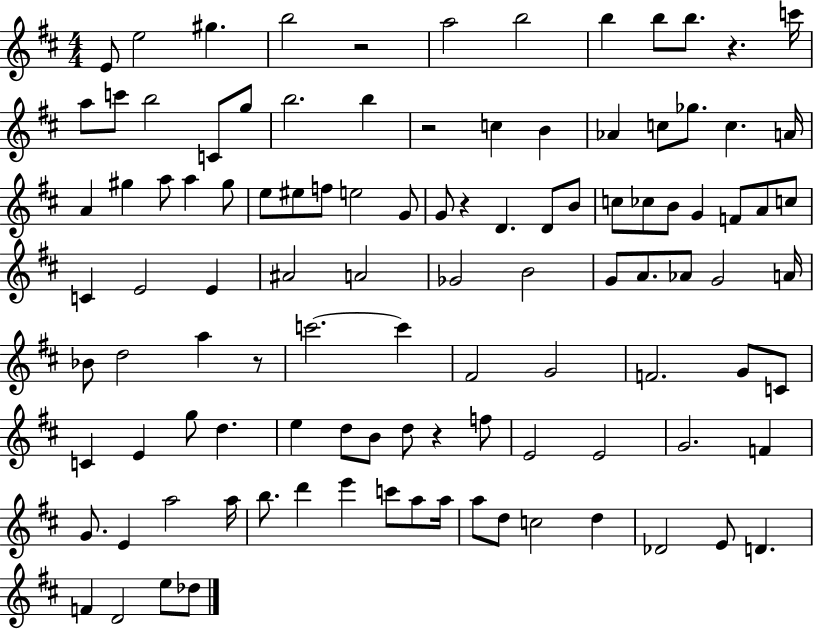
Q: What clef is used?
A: treble